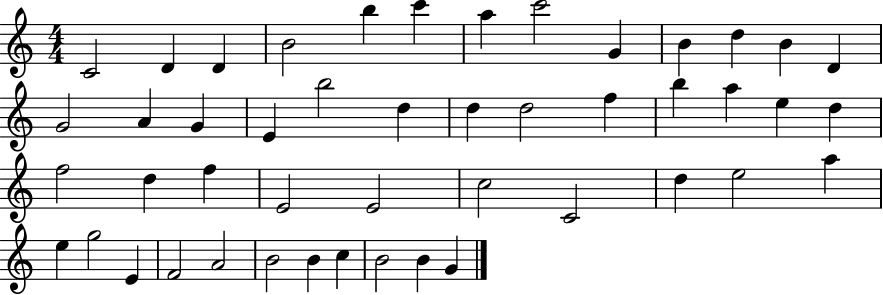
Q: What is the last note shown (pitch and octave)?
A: G4